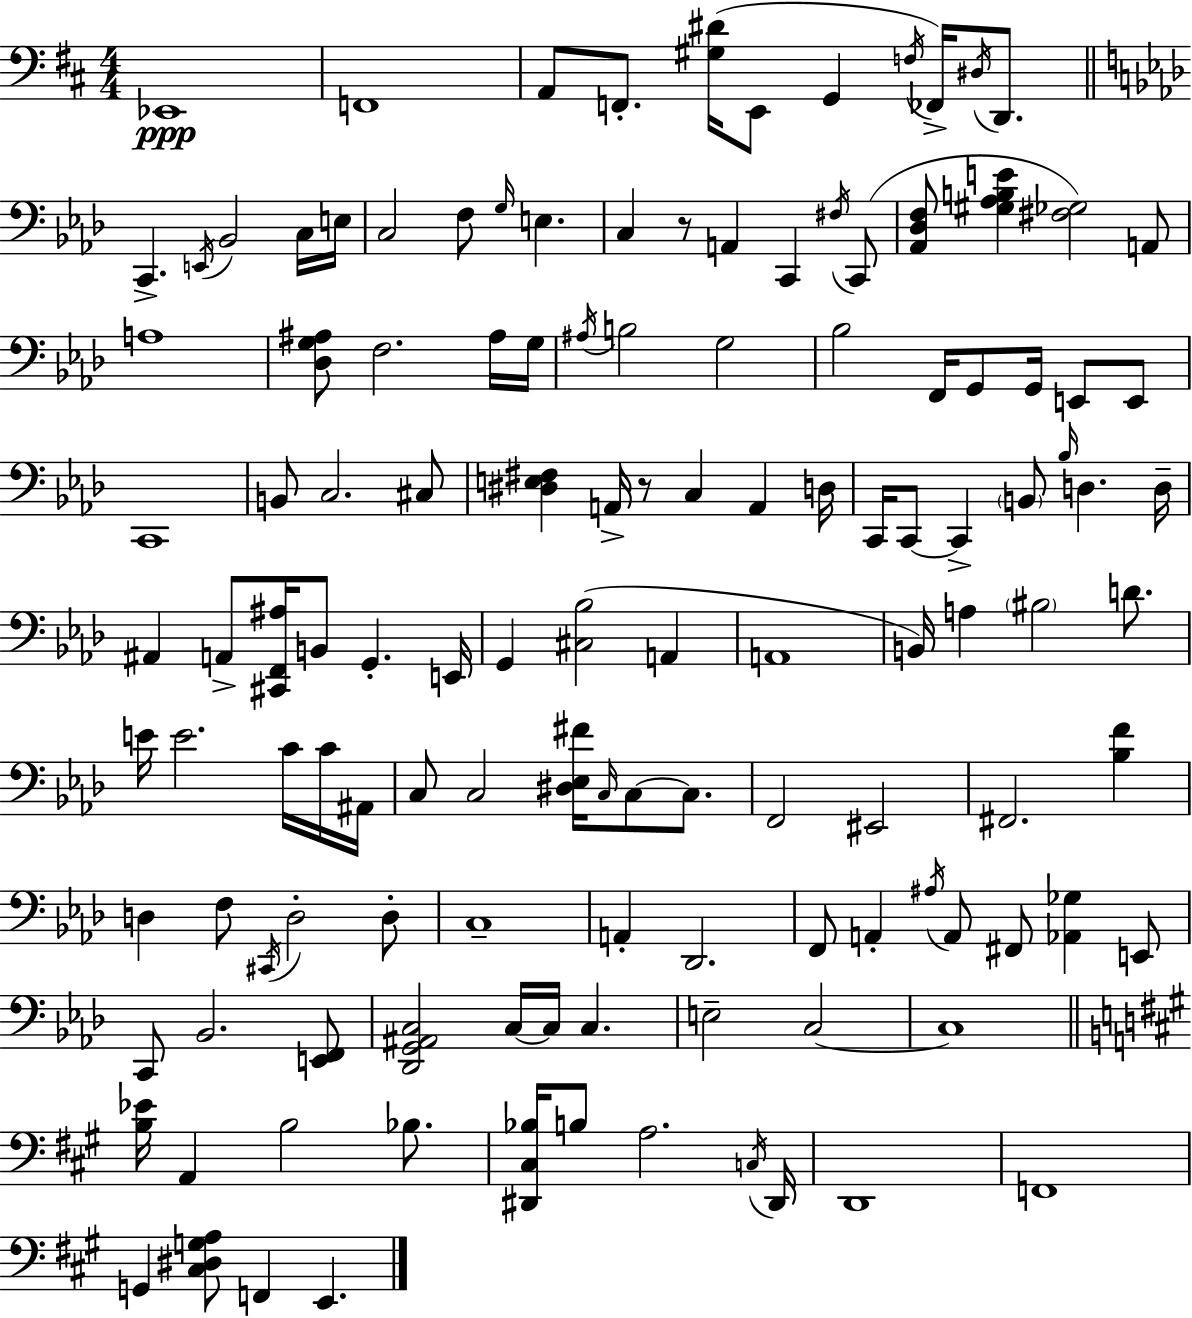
X:1
T:
M:4/4
L:1/8
K:D clef=bass
!ppp!_E,,8 | =F,,8 | A,, .=F,,3/2 ([^G,^D]/2 E,, =G,,2 {/=F,/2} !accent!_F,,/2) {/^D,/2} =D,,3/2 ||
K:Fm clef=bass
!accent!C,,3 {/=E,,/2} B,,4 C,/2 =E,/2 | C,4 F, {G,/2} =E,3 | C,2 z =A,,2 C,,2 {/^F,/2} (C,, | [A,,D,F,] [^G,A,=B,=E]2 [^F,_G,]4) =A,, |
=A,8 | [D,G,^A,] F,6 ^A,/2 G,/2 | {/^A,/2} =B,4 G,4 | B,4 F,,/2 G,, G,,/2 =E,, =E,, |
C,,8 | =B,, C,6 ^C, | [^D,=E,^F,]2 !accent!=A,,/2 z C,2 =A,,2 =D,/2 | C,,/2 C,,- !accent!C,,2 =B,, {_B,/2} =D,3 !tenuto!=D,/2 |
^A,,2 !accent!=A,, [^C,,F,,^A,]/2 =B,, .G,,3 =E,,/2 | G,,2 ([^C,B,]4 =A,,2 | =A,,8 | =B,,/2) =A,2 ^B,4 =D3/2 |
=E/2 =E6 C/2 C/2 ^A,,/2 | C, C,4 [^D,E,^F]/2 {C,/2} C,- C,3/2 | F,,4 ^E,,4 | ^F,,6 [B,=F]2 |
=D,2 F, {/^C,,/2} .=D,4 .=D, | !tenuto!C,8 | .=A,,2 D,,6 | F,, .=A,,2 {/^A,/2} =A,, ^F,, [_A,,_G,]2 =E,, |
C,, B,,6 [=E,,F,,] | [D,,G,,^A,,C,]4 C,/2- C,/2 C,3 | !tenuto!=E,4 C,4- | C,8 ||
K:A clef=bass
[B,_E]/2 A,,2 B,4 _B,3/2 | [^D,,C,_B,]/2 =B, A,6 {/=C,/2} ^D,,/2 | D,,8 | =F,,8 |
=G,,2 [C,^D,=G,A,] =F,,2 E,,3 |]